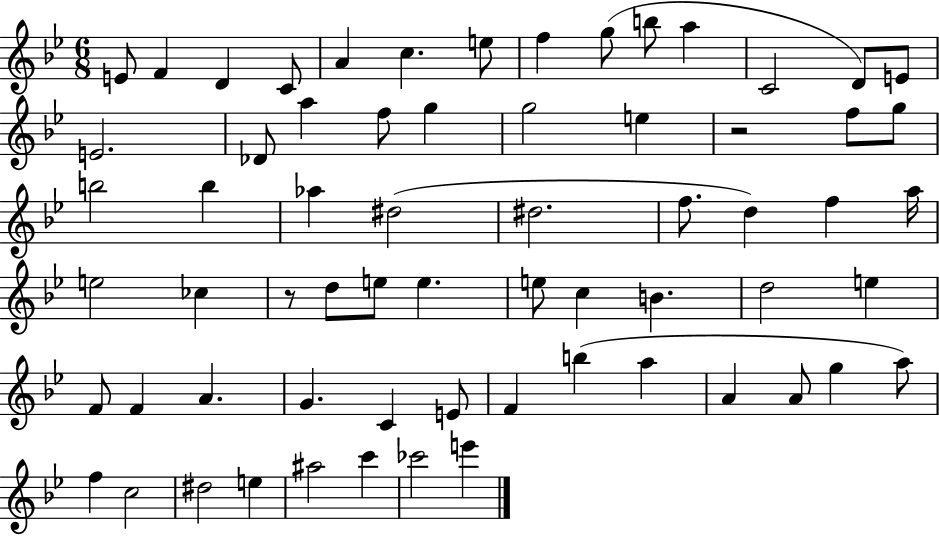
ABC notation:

X:1
T:
M:6/8
L:1/8
K:Bb
=E F2 D2 C | A2 c3 =e | f2 (g =b a2 | C4 D) =E |
=E6 | _D a2 f g2 | g4 =e2 | z4 f g |
=b4 =b2 | _a2 (^d4 | ^d6 | f3/2 d2) f2 a/2 |
=e4 _c2 | z d =e =e3 | =e c2 =B3 | d4 =e2 |
F F2 A3 | G3 C2 =E | F2 (=b2 a2 | A2 A g2 a) |
f2 c4 | ^d4 =e2 | ^a4 c'2 | _c'4 =e'2 |]